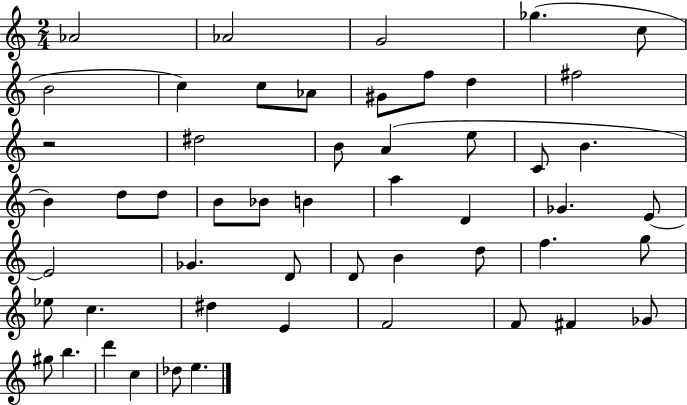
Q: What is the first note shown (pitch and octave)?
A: Ab4